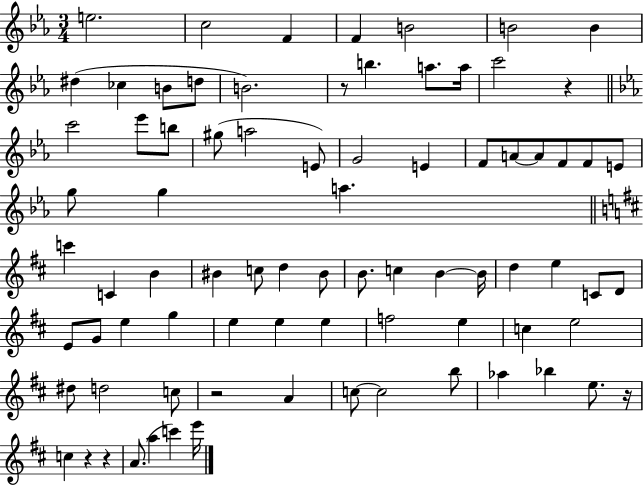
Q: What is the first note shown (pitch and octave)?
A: E5